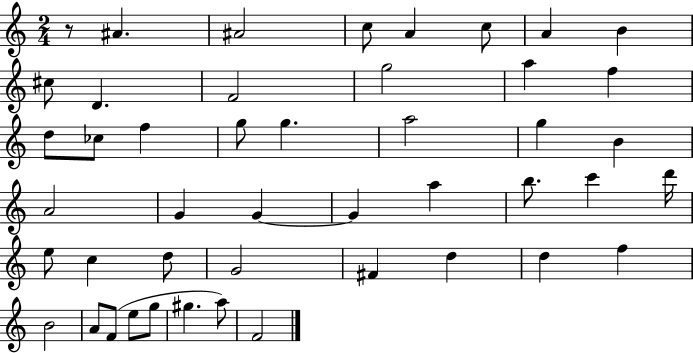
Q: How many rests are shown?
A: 1